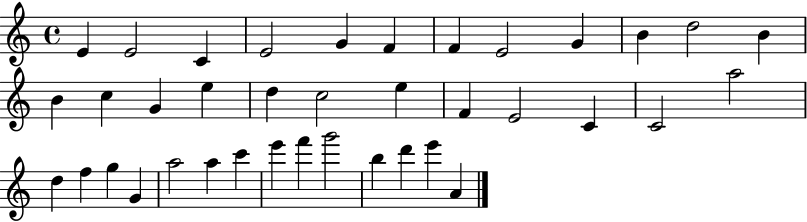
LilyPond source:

{
  \clef treble
  \time 4/4
  \defaultTimeSignature
  \key c \major
  e'4 e'2 c'4 | e'2 g'4 f'4 | f'4 e'2 g'4 | b'4 d''2 b'4 | \break b'4 c''4 g'4 e''4 | d''4 c''2 e''4 | f'4 e'2 c'4 | c'2 a''2 | \break d''4 f''4 g''4 g'4 | a''2 a''4 c'''4 | e'''4 f'''4 g'''2 | b''4 d'''4 e'''4 a'4 | \break \bar "|."
}